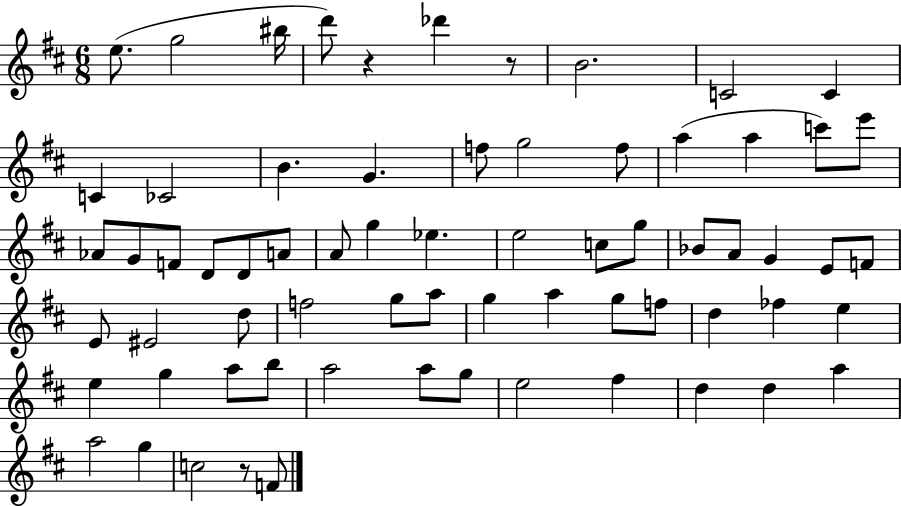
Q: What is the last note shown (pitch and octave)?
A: F4